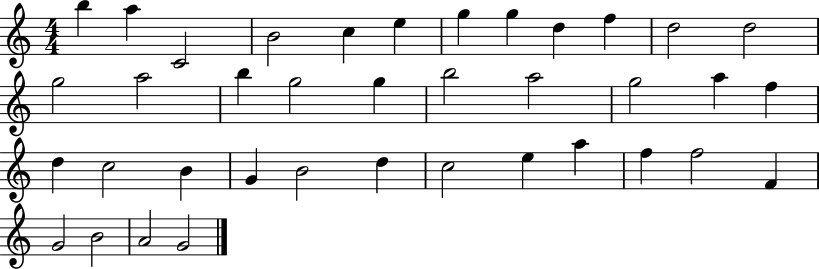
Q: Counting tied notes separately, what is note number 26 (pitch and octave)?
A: G4